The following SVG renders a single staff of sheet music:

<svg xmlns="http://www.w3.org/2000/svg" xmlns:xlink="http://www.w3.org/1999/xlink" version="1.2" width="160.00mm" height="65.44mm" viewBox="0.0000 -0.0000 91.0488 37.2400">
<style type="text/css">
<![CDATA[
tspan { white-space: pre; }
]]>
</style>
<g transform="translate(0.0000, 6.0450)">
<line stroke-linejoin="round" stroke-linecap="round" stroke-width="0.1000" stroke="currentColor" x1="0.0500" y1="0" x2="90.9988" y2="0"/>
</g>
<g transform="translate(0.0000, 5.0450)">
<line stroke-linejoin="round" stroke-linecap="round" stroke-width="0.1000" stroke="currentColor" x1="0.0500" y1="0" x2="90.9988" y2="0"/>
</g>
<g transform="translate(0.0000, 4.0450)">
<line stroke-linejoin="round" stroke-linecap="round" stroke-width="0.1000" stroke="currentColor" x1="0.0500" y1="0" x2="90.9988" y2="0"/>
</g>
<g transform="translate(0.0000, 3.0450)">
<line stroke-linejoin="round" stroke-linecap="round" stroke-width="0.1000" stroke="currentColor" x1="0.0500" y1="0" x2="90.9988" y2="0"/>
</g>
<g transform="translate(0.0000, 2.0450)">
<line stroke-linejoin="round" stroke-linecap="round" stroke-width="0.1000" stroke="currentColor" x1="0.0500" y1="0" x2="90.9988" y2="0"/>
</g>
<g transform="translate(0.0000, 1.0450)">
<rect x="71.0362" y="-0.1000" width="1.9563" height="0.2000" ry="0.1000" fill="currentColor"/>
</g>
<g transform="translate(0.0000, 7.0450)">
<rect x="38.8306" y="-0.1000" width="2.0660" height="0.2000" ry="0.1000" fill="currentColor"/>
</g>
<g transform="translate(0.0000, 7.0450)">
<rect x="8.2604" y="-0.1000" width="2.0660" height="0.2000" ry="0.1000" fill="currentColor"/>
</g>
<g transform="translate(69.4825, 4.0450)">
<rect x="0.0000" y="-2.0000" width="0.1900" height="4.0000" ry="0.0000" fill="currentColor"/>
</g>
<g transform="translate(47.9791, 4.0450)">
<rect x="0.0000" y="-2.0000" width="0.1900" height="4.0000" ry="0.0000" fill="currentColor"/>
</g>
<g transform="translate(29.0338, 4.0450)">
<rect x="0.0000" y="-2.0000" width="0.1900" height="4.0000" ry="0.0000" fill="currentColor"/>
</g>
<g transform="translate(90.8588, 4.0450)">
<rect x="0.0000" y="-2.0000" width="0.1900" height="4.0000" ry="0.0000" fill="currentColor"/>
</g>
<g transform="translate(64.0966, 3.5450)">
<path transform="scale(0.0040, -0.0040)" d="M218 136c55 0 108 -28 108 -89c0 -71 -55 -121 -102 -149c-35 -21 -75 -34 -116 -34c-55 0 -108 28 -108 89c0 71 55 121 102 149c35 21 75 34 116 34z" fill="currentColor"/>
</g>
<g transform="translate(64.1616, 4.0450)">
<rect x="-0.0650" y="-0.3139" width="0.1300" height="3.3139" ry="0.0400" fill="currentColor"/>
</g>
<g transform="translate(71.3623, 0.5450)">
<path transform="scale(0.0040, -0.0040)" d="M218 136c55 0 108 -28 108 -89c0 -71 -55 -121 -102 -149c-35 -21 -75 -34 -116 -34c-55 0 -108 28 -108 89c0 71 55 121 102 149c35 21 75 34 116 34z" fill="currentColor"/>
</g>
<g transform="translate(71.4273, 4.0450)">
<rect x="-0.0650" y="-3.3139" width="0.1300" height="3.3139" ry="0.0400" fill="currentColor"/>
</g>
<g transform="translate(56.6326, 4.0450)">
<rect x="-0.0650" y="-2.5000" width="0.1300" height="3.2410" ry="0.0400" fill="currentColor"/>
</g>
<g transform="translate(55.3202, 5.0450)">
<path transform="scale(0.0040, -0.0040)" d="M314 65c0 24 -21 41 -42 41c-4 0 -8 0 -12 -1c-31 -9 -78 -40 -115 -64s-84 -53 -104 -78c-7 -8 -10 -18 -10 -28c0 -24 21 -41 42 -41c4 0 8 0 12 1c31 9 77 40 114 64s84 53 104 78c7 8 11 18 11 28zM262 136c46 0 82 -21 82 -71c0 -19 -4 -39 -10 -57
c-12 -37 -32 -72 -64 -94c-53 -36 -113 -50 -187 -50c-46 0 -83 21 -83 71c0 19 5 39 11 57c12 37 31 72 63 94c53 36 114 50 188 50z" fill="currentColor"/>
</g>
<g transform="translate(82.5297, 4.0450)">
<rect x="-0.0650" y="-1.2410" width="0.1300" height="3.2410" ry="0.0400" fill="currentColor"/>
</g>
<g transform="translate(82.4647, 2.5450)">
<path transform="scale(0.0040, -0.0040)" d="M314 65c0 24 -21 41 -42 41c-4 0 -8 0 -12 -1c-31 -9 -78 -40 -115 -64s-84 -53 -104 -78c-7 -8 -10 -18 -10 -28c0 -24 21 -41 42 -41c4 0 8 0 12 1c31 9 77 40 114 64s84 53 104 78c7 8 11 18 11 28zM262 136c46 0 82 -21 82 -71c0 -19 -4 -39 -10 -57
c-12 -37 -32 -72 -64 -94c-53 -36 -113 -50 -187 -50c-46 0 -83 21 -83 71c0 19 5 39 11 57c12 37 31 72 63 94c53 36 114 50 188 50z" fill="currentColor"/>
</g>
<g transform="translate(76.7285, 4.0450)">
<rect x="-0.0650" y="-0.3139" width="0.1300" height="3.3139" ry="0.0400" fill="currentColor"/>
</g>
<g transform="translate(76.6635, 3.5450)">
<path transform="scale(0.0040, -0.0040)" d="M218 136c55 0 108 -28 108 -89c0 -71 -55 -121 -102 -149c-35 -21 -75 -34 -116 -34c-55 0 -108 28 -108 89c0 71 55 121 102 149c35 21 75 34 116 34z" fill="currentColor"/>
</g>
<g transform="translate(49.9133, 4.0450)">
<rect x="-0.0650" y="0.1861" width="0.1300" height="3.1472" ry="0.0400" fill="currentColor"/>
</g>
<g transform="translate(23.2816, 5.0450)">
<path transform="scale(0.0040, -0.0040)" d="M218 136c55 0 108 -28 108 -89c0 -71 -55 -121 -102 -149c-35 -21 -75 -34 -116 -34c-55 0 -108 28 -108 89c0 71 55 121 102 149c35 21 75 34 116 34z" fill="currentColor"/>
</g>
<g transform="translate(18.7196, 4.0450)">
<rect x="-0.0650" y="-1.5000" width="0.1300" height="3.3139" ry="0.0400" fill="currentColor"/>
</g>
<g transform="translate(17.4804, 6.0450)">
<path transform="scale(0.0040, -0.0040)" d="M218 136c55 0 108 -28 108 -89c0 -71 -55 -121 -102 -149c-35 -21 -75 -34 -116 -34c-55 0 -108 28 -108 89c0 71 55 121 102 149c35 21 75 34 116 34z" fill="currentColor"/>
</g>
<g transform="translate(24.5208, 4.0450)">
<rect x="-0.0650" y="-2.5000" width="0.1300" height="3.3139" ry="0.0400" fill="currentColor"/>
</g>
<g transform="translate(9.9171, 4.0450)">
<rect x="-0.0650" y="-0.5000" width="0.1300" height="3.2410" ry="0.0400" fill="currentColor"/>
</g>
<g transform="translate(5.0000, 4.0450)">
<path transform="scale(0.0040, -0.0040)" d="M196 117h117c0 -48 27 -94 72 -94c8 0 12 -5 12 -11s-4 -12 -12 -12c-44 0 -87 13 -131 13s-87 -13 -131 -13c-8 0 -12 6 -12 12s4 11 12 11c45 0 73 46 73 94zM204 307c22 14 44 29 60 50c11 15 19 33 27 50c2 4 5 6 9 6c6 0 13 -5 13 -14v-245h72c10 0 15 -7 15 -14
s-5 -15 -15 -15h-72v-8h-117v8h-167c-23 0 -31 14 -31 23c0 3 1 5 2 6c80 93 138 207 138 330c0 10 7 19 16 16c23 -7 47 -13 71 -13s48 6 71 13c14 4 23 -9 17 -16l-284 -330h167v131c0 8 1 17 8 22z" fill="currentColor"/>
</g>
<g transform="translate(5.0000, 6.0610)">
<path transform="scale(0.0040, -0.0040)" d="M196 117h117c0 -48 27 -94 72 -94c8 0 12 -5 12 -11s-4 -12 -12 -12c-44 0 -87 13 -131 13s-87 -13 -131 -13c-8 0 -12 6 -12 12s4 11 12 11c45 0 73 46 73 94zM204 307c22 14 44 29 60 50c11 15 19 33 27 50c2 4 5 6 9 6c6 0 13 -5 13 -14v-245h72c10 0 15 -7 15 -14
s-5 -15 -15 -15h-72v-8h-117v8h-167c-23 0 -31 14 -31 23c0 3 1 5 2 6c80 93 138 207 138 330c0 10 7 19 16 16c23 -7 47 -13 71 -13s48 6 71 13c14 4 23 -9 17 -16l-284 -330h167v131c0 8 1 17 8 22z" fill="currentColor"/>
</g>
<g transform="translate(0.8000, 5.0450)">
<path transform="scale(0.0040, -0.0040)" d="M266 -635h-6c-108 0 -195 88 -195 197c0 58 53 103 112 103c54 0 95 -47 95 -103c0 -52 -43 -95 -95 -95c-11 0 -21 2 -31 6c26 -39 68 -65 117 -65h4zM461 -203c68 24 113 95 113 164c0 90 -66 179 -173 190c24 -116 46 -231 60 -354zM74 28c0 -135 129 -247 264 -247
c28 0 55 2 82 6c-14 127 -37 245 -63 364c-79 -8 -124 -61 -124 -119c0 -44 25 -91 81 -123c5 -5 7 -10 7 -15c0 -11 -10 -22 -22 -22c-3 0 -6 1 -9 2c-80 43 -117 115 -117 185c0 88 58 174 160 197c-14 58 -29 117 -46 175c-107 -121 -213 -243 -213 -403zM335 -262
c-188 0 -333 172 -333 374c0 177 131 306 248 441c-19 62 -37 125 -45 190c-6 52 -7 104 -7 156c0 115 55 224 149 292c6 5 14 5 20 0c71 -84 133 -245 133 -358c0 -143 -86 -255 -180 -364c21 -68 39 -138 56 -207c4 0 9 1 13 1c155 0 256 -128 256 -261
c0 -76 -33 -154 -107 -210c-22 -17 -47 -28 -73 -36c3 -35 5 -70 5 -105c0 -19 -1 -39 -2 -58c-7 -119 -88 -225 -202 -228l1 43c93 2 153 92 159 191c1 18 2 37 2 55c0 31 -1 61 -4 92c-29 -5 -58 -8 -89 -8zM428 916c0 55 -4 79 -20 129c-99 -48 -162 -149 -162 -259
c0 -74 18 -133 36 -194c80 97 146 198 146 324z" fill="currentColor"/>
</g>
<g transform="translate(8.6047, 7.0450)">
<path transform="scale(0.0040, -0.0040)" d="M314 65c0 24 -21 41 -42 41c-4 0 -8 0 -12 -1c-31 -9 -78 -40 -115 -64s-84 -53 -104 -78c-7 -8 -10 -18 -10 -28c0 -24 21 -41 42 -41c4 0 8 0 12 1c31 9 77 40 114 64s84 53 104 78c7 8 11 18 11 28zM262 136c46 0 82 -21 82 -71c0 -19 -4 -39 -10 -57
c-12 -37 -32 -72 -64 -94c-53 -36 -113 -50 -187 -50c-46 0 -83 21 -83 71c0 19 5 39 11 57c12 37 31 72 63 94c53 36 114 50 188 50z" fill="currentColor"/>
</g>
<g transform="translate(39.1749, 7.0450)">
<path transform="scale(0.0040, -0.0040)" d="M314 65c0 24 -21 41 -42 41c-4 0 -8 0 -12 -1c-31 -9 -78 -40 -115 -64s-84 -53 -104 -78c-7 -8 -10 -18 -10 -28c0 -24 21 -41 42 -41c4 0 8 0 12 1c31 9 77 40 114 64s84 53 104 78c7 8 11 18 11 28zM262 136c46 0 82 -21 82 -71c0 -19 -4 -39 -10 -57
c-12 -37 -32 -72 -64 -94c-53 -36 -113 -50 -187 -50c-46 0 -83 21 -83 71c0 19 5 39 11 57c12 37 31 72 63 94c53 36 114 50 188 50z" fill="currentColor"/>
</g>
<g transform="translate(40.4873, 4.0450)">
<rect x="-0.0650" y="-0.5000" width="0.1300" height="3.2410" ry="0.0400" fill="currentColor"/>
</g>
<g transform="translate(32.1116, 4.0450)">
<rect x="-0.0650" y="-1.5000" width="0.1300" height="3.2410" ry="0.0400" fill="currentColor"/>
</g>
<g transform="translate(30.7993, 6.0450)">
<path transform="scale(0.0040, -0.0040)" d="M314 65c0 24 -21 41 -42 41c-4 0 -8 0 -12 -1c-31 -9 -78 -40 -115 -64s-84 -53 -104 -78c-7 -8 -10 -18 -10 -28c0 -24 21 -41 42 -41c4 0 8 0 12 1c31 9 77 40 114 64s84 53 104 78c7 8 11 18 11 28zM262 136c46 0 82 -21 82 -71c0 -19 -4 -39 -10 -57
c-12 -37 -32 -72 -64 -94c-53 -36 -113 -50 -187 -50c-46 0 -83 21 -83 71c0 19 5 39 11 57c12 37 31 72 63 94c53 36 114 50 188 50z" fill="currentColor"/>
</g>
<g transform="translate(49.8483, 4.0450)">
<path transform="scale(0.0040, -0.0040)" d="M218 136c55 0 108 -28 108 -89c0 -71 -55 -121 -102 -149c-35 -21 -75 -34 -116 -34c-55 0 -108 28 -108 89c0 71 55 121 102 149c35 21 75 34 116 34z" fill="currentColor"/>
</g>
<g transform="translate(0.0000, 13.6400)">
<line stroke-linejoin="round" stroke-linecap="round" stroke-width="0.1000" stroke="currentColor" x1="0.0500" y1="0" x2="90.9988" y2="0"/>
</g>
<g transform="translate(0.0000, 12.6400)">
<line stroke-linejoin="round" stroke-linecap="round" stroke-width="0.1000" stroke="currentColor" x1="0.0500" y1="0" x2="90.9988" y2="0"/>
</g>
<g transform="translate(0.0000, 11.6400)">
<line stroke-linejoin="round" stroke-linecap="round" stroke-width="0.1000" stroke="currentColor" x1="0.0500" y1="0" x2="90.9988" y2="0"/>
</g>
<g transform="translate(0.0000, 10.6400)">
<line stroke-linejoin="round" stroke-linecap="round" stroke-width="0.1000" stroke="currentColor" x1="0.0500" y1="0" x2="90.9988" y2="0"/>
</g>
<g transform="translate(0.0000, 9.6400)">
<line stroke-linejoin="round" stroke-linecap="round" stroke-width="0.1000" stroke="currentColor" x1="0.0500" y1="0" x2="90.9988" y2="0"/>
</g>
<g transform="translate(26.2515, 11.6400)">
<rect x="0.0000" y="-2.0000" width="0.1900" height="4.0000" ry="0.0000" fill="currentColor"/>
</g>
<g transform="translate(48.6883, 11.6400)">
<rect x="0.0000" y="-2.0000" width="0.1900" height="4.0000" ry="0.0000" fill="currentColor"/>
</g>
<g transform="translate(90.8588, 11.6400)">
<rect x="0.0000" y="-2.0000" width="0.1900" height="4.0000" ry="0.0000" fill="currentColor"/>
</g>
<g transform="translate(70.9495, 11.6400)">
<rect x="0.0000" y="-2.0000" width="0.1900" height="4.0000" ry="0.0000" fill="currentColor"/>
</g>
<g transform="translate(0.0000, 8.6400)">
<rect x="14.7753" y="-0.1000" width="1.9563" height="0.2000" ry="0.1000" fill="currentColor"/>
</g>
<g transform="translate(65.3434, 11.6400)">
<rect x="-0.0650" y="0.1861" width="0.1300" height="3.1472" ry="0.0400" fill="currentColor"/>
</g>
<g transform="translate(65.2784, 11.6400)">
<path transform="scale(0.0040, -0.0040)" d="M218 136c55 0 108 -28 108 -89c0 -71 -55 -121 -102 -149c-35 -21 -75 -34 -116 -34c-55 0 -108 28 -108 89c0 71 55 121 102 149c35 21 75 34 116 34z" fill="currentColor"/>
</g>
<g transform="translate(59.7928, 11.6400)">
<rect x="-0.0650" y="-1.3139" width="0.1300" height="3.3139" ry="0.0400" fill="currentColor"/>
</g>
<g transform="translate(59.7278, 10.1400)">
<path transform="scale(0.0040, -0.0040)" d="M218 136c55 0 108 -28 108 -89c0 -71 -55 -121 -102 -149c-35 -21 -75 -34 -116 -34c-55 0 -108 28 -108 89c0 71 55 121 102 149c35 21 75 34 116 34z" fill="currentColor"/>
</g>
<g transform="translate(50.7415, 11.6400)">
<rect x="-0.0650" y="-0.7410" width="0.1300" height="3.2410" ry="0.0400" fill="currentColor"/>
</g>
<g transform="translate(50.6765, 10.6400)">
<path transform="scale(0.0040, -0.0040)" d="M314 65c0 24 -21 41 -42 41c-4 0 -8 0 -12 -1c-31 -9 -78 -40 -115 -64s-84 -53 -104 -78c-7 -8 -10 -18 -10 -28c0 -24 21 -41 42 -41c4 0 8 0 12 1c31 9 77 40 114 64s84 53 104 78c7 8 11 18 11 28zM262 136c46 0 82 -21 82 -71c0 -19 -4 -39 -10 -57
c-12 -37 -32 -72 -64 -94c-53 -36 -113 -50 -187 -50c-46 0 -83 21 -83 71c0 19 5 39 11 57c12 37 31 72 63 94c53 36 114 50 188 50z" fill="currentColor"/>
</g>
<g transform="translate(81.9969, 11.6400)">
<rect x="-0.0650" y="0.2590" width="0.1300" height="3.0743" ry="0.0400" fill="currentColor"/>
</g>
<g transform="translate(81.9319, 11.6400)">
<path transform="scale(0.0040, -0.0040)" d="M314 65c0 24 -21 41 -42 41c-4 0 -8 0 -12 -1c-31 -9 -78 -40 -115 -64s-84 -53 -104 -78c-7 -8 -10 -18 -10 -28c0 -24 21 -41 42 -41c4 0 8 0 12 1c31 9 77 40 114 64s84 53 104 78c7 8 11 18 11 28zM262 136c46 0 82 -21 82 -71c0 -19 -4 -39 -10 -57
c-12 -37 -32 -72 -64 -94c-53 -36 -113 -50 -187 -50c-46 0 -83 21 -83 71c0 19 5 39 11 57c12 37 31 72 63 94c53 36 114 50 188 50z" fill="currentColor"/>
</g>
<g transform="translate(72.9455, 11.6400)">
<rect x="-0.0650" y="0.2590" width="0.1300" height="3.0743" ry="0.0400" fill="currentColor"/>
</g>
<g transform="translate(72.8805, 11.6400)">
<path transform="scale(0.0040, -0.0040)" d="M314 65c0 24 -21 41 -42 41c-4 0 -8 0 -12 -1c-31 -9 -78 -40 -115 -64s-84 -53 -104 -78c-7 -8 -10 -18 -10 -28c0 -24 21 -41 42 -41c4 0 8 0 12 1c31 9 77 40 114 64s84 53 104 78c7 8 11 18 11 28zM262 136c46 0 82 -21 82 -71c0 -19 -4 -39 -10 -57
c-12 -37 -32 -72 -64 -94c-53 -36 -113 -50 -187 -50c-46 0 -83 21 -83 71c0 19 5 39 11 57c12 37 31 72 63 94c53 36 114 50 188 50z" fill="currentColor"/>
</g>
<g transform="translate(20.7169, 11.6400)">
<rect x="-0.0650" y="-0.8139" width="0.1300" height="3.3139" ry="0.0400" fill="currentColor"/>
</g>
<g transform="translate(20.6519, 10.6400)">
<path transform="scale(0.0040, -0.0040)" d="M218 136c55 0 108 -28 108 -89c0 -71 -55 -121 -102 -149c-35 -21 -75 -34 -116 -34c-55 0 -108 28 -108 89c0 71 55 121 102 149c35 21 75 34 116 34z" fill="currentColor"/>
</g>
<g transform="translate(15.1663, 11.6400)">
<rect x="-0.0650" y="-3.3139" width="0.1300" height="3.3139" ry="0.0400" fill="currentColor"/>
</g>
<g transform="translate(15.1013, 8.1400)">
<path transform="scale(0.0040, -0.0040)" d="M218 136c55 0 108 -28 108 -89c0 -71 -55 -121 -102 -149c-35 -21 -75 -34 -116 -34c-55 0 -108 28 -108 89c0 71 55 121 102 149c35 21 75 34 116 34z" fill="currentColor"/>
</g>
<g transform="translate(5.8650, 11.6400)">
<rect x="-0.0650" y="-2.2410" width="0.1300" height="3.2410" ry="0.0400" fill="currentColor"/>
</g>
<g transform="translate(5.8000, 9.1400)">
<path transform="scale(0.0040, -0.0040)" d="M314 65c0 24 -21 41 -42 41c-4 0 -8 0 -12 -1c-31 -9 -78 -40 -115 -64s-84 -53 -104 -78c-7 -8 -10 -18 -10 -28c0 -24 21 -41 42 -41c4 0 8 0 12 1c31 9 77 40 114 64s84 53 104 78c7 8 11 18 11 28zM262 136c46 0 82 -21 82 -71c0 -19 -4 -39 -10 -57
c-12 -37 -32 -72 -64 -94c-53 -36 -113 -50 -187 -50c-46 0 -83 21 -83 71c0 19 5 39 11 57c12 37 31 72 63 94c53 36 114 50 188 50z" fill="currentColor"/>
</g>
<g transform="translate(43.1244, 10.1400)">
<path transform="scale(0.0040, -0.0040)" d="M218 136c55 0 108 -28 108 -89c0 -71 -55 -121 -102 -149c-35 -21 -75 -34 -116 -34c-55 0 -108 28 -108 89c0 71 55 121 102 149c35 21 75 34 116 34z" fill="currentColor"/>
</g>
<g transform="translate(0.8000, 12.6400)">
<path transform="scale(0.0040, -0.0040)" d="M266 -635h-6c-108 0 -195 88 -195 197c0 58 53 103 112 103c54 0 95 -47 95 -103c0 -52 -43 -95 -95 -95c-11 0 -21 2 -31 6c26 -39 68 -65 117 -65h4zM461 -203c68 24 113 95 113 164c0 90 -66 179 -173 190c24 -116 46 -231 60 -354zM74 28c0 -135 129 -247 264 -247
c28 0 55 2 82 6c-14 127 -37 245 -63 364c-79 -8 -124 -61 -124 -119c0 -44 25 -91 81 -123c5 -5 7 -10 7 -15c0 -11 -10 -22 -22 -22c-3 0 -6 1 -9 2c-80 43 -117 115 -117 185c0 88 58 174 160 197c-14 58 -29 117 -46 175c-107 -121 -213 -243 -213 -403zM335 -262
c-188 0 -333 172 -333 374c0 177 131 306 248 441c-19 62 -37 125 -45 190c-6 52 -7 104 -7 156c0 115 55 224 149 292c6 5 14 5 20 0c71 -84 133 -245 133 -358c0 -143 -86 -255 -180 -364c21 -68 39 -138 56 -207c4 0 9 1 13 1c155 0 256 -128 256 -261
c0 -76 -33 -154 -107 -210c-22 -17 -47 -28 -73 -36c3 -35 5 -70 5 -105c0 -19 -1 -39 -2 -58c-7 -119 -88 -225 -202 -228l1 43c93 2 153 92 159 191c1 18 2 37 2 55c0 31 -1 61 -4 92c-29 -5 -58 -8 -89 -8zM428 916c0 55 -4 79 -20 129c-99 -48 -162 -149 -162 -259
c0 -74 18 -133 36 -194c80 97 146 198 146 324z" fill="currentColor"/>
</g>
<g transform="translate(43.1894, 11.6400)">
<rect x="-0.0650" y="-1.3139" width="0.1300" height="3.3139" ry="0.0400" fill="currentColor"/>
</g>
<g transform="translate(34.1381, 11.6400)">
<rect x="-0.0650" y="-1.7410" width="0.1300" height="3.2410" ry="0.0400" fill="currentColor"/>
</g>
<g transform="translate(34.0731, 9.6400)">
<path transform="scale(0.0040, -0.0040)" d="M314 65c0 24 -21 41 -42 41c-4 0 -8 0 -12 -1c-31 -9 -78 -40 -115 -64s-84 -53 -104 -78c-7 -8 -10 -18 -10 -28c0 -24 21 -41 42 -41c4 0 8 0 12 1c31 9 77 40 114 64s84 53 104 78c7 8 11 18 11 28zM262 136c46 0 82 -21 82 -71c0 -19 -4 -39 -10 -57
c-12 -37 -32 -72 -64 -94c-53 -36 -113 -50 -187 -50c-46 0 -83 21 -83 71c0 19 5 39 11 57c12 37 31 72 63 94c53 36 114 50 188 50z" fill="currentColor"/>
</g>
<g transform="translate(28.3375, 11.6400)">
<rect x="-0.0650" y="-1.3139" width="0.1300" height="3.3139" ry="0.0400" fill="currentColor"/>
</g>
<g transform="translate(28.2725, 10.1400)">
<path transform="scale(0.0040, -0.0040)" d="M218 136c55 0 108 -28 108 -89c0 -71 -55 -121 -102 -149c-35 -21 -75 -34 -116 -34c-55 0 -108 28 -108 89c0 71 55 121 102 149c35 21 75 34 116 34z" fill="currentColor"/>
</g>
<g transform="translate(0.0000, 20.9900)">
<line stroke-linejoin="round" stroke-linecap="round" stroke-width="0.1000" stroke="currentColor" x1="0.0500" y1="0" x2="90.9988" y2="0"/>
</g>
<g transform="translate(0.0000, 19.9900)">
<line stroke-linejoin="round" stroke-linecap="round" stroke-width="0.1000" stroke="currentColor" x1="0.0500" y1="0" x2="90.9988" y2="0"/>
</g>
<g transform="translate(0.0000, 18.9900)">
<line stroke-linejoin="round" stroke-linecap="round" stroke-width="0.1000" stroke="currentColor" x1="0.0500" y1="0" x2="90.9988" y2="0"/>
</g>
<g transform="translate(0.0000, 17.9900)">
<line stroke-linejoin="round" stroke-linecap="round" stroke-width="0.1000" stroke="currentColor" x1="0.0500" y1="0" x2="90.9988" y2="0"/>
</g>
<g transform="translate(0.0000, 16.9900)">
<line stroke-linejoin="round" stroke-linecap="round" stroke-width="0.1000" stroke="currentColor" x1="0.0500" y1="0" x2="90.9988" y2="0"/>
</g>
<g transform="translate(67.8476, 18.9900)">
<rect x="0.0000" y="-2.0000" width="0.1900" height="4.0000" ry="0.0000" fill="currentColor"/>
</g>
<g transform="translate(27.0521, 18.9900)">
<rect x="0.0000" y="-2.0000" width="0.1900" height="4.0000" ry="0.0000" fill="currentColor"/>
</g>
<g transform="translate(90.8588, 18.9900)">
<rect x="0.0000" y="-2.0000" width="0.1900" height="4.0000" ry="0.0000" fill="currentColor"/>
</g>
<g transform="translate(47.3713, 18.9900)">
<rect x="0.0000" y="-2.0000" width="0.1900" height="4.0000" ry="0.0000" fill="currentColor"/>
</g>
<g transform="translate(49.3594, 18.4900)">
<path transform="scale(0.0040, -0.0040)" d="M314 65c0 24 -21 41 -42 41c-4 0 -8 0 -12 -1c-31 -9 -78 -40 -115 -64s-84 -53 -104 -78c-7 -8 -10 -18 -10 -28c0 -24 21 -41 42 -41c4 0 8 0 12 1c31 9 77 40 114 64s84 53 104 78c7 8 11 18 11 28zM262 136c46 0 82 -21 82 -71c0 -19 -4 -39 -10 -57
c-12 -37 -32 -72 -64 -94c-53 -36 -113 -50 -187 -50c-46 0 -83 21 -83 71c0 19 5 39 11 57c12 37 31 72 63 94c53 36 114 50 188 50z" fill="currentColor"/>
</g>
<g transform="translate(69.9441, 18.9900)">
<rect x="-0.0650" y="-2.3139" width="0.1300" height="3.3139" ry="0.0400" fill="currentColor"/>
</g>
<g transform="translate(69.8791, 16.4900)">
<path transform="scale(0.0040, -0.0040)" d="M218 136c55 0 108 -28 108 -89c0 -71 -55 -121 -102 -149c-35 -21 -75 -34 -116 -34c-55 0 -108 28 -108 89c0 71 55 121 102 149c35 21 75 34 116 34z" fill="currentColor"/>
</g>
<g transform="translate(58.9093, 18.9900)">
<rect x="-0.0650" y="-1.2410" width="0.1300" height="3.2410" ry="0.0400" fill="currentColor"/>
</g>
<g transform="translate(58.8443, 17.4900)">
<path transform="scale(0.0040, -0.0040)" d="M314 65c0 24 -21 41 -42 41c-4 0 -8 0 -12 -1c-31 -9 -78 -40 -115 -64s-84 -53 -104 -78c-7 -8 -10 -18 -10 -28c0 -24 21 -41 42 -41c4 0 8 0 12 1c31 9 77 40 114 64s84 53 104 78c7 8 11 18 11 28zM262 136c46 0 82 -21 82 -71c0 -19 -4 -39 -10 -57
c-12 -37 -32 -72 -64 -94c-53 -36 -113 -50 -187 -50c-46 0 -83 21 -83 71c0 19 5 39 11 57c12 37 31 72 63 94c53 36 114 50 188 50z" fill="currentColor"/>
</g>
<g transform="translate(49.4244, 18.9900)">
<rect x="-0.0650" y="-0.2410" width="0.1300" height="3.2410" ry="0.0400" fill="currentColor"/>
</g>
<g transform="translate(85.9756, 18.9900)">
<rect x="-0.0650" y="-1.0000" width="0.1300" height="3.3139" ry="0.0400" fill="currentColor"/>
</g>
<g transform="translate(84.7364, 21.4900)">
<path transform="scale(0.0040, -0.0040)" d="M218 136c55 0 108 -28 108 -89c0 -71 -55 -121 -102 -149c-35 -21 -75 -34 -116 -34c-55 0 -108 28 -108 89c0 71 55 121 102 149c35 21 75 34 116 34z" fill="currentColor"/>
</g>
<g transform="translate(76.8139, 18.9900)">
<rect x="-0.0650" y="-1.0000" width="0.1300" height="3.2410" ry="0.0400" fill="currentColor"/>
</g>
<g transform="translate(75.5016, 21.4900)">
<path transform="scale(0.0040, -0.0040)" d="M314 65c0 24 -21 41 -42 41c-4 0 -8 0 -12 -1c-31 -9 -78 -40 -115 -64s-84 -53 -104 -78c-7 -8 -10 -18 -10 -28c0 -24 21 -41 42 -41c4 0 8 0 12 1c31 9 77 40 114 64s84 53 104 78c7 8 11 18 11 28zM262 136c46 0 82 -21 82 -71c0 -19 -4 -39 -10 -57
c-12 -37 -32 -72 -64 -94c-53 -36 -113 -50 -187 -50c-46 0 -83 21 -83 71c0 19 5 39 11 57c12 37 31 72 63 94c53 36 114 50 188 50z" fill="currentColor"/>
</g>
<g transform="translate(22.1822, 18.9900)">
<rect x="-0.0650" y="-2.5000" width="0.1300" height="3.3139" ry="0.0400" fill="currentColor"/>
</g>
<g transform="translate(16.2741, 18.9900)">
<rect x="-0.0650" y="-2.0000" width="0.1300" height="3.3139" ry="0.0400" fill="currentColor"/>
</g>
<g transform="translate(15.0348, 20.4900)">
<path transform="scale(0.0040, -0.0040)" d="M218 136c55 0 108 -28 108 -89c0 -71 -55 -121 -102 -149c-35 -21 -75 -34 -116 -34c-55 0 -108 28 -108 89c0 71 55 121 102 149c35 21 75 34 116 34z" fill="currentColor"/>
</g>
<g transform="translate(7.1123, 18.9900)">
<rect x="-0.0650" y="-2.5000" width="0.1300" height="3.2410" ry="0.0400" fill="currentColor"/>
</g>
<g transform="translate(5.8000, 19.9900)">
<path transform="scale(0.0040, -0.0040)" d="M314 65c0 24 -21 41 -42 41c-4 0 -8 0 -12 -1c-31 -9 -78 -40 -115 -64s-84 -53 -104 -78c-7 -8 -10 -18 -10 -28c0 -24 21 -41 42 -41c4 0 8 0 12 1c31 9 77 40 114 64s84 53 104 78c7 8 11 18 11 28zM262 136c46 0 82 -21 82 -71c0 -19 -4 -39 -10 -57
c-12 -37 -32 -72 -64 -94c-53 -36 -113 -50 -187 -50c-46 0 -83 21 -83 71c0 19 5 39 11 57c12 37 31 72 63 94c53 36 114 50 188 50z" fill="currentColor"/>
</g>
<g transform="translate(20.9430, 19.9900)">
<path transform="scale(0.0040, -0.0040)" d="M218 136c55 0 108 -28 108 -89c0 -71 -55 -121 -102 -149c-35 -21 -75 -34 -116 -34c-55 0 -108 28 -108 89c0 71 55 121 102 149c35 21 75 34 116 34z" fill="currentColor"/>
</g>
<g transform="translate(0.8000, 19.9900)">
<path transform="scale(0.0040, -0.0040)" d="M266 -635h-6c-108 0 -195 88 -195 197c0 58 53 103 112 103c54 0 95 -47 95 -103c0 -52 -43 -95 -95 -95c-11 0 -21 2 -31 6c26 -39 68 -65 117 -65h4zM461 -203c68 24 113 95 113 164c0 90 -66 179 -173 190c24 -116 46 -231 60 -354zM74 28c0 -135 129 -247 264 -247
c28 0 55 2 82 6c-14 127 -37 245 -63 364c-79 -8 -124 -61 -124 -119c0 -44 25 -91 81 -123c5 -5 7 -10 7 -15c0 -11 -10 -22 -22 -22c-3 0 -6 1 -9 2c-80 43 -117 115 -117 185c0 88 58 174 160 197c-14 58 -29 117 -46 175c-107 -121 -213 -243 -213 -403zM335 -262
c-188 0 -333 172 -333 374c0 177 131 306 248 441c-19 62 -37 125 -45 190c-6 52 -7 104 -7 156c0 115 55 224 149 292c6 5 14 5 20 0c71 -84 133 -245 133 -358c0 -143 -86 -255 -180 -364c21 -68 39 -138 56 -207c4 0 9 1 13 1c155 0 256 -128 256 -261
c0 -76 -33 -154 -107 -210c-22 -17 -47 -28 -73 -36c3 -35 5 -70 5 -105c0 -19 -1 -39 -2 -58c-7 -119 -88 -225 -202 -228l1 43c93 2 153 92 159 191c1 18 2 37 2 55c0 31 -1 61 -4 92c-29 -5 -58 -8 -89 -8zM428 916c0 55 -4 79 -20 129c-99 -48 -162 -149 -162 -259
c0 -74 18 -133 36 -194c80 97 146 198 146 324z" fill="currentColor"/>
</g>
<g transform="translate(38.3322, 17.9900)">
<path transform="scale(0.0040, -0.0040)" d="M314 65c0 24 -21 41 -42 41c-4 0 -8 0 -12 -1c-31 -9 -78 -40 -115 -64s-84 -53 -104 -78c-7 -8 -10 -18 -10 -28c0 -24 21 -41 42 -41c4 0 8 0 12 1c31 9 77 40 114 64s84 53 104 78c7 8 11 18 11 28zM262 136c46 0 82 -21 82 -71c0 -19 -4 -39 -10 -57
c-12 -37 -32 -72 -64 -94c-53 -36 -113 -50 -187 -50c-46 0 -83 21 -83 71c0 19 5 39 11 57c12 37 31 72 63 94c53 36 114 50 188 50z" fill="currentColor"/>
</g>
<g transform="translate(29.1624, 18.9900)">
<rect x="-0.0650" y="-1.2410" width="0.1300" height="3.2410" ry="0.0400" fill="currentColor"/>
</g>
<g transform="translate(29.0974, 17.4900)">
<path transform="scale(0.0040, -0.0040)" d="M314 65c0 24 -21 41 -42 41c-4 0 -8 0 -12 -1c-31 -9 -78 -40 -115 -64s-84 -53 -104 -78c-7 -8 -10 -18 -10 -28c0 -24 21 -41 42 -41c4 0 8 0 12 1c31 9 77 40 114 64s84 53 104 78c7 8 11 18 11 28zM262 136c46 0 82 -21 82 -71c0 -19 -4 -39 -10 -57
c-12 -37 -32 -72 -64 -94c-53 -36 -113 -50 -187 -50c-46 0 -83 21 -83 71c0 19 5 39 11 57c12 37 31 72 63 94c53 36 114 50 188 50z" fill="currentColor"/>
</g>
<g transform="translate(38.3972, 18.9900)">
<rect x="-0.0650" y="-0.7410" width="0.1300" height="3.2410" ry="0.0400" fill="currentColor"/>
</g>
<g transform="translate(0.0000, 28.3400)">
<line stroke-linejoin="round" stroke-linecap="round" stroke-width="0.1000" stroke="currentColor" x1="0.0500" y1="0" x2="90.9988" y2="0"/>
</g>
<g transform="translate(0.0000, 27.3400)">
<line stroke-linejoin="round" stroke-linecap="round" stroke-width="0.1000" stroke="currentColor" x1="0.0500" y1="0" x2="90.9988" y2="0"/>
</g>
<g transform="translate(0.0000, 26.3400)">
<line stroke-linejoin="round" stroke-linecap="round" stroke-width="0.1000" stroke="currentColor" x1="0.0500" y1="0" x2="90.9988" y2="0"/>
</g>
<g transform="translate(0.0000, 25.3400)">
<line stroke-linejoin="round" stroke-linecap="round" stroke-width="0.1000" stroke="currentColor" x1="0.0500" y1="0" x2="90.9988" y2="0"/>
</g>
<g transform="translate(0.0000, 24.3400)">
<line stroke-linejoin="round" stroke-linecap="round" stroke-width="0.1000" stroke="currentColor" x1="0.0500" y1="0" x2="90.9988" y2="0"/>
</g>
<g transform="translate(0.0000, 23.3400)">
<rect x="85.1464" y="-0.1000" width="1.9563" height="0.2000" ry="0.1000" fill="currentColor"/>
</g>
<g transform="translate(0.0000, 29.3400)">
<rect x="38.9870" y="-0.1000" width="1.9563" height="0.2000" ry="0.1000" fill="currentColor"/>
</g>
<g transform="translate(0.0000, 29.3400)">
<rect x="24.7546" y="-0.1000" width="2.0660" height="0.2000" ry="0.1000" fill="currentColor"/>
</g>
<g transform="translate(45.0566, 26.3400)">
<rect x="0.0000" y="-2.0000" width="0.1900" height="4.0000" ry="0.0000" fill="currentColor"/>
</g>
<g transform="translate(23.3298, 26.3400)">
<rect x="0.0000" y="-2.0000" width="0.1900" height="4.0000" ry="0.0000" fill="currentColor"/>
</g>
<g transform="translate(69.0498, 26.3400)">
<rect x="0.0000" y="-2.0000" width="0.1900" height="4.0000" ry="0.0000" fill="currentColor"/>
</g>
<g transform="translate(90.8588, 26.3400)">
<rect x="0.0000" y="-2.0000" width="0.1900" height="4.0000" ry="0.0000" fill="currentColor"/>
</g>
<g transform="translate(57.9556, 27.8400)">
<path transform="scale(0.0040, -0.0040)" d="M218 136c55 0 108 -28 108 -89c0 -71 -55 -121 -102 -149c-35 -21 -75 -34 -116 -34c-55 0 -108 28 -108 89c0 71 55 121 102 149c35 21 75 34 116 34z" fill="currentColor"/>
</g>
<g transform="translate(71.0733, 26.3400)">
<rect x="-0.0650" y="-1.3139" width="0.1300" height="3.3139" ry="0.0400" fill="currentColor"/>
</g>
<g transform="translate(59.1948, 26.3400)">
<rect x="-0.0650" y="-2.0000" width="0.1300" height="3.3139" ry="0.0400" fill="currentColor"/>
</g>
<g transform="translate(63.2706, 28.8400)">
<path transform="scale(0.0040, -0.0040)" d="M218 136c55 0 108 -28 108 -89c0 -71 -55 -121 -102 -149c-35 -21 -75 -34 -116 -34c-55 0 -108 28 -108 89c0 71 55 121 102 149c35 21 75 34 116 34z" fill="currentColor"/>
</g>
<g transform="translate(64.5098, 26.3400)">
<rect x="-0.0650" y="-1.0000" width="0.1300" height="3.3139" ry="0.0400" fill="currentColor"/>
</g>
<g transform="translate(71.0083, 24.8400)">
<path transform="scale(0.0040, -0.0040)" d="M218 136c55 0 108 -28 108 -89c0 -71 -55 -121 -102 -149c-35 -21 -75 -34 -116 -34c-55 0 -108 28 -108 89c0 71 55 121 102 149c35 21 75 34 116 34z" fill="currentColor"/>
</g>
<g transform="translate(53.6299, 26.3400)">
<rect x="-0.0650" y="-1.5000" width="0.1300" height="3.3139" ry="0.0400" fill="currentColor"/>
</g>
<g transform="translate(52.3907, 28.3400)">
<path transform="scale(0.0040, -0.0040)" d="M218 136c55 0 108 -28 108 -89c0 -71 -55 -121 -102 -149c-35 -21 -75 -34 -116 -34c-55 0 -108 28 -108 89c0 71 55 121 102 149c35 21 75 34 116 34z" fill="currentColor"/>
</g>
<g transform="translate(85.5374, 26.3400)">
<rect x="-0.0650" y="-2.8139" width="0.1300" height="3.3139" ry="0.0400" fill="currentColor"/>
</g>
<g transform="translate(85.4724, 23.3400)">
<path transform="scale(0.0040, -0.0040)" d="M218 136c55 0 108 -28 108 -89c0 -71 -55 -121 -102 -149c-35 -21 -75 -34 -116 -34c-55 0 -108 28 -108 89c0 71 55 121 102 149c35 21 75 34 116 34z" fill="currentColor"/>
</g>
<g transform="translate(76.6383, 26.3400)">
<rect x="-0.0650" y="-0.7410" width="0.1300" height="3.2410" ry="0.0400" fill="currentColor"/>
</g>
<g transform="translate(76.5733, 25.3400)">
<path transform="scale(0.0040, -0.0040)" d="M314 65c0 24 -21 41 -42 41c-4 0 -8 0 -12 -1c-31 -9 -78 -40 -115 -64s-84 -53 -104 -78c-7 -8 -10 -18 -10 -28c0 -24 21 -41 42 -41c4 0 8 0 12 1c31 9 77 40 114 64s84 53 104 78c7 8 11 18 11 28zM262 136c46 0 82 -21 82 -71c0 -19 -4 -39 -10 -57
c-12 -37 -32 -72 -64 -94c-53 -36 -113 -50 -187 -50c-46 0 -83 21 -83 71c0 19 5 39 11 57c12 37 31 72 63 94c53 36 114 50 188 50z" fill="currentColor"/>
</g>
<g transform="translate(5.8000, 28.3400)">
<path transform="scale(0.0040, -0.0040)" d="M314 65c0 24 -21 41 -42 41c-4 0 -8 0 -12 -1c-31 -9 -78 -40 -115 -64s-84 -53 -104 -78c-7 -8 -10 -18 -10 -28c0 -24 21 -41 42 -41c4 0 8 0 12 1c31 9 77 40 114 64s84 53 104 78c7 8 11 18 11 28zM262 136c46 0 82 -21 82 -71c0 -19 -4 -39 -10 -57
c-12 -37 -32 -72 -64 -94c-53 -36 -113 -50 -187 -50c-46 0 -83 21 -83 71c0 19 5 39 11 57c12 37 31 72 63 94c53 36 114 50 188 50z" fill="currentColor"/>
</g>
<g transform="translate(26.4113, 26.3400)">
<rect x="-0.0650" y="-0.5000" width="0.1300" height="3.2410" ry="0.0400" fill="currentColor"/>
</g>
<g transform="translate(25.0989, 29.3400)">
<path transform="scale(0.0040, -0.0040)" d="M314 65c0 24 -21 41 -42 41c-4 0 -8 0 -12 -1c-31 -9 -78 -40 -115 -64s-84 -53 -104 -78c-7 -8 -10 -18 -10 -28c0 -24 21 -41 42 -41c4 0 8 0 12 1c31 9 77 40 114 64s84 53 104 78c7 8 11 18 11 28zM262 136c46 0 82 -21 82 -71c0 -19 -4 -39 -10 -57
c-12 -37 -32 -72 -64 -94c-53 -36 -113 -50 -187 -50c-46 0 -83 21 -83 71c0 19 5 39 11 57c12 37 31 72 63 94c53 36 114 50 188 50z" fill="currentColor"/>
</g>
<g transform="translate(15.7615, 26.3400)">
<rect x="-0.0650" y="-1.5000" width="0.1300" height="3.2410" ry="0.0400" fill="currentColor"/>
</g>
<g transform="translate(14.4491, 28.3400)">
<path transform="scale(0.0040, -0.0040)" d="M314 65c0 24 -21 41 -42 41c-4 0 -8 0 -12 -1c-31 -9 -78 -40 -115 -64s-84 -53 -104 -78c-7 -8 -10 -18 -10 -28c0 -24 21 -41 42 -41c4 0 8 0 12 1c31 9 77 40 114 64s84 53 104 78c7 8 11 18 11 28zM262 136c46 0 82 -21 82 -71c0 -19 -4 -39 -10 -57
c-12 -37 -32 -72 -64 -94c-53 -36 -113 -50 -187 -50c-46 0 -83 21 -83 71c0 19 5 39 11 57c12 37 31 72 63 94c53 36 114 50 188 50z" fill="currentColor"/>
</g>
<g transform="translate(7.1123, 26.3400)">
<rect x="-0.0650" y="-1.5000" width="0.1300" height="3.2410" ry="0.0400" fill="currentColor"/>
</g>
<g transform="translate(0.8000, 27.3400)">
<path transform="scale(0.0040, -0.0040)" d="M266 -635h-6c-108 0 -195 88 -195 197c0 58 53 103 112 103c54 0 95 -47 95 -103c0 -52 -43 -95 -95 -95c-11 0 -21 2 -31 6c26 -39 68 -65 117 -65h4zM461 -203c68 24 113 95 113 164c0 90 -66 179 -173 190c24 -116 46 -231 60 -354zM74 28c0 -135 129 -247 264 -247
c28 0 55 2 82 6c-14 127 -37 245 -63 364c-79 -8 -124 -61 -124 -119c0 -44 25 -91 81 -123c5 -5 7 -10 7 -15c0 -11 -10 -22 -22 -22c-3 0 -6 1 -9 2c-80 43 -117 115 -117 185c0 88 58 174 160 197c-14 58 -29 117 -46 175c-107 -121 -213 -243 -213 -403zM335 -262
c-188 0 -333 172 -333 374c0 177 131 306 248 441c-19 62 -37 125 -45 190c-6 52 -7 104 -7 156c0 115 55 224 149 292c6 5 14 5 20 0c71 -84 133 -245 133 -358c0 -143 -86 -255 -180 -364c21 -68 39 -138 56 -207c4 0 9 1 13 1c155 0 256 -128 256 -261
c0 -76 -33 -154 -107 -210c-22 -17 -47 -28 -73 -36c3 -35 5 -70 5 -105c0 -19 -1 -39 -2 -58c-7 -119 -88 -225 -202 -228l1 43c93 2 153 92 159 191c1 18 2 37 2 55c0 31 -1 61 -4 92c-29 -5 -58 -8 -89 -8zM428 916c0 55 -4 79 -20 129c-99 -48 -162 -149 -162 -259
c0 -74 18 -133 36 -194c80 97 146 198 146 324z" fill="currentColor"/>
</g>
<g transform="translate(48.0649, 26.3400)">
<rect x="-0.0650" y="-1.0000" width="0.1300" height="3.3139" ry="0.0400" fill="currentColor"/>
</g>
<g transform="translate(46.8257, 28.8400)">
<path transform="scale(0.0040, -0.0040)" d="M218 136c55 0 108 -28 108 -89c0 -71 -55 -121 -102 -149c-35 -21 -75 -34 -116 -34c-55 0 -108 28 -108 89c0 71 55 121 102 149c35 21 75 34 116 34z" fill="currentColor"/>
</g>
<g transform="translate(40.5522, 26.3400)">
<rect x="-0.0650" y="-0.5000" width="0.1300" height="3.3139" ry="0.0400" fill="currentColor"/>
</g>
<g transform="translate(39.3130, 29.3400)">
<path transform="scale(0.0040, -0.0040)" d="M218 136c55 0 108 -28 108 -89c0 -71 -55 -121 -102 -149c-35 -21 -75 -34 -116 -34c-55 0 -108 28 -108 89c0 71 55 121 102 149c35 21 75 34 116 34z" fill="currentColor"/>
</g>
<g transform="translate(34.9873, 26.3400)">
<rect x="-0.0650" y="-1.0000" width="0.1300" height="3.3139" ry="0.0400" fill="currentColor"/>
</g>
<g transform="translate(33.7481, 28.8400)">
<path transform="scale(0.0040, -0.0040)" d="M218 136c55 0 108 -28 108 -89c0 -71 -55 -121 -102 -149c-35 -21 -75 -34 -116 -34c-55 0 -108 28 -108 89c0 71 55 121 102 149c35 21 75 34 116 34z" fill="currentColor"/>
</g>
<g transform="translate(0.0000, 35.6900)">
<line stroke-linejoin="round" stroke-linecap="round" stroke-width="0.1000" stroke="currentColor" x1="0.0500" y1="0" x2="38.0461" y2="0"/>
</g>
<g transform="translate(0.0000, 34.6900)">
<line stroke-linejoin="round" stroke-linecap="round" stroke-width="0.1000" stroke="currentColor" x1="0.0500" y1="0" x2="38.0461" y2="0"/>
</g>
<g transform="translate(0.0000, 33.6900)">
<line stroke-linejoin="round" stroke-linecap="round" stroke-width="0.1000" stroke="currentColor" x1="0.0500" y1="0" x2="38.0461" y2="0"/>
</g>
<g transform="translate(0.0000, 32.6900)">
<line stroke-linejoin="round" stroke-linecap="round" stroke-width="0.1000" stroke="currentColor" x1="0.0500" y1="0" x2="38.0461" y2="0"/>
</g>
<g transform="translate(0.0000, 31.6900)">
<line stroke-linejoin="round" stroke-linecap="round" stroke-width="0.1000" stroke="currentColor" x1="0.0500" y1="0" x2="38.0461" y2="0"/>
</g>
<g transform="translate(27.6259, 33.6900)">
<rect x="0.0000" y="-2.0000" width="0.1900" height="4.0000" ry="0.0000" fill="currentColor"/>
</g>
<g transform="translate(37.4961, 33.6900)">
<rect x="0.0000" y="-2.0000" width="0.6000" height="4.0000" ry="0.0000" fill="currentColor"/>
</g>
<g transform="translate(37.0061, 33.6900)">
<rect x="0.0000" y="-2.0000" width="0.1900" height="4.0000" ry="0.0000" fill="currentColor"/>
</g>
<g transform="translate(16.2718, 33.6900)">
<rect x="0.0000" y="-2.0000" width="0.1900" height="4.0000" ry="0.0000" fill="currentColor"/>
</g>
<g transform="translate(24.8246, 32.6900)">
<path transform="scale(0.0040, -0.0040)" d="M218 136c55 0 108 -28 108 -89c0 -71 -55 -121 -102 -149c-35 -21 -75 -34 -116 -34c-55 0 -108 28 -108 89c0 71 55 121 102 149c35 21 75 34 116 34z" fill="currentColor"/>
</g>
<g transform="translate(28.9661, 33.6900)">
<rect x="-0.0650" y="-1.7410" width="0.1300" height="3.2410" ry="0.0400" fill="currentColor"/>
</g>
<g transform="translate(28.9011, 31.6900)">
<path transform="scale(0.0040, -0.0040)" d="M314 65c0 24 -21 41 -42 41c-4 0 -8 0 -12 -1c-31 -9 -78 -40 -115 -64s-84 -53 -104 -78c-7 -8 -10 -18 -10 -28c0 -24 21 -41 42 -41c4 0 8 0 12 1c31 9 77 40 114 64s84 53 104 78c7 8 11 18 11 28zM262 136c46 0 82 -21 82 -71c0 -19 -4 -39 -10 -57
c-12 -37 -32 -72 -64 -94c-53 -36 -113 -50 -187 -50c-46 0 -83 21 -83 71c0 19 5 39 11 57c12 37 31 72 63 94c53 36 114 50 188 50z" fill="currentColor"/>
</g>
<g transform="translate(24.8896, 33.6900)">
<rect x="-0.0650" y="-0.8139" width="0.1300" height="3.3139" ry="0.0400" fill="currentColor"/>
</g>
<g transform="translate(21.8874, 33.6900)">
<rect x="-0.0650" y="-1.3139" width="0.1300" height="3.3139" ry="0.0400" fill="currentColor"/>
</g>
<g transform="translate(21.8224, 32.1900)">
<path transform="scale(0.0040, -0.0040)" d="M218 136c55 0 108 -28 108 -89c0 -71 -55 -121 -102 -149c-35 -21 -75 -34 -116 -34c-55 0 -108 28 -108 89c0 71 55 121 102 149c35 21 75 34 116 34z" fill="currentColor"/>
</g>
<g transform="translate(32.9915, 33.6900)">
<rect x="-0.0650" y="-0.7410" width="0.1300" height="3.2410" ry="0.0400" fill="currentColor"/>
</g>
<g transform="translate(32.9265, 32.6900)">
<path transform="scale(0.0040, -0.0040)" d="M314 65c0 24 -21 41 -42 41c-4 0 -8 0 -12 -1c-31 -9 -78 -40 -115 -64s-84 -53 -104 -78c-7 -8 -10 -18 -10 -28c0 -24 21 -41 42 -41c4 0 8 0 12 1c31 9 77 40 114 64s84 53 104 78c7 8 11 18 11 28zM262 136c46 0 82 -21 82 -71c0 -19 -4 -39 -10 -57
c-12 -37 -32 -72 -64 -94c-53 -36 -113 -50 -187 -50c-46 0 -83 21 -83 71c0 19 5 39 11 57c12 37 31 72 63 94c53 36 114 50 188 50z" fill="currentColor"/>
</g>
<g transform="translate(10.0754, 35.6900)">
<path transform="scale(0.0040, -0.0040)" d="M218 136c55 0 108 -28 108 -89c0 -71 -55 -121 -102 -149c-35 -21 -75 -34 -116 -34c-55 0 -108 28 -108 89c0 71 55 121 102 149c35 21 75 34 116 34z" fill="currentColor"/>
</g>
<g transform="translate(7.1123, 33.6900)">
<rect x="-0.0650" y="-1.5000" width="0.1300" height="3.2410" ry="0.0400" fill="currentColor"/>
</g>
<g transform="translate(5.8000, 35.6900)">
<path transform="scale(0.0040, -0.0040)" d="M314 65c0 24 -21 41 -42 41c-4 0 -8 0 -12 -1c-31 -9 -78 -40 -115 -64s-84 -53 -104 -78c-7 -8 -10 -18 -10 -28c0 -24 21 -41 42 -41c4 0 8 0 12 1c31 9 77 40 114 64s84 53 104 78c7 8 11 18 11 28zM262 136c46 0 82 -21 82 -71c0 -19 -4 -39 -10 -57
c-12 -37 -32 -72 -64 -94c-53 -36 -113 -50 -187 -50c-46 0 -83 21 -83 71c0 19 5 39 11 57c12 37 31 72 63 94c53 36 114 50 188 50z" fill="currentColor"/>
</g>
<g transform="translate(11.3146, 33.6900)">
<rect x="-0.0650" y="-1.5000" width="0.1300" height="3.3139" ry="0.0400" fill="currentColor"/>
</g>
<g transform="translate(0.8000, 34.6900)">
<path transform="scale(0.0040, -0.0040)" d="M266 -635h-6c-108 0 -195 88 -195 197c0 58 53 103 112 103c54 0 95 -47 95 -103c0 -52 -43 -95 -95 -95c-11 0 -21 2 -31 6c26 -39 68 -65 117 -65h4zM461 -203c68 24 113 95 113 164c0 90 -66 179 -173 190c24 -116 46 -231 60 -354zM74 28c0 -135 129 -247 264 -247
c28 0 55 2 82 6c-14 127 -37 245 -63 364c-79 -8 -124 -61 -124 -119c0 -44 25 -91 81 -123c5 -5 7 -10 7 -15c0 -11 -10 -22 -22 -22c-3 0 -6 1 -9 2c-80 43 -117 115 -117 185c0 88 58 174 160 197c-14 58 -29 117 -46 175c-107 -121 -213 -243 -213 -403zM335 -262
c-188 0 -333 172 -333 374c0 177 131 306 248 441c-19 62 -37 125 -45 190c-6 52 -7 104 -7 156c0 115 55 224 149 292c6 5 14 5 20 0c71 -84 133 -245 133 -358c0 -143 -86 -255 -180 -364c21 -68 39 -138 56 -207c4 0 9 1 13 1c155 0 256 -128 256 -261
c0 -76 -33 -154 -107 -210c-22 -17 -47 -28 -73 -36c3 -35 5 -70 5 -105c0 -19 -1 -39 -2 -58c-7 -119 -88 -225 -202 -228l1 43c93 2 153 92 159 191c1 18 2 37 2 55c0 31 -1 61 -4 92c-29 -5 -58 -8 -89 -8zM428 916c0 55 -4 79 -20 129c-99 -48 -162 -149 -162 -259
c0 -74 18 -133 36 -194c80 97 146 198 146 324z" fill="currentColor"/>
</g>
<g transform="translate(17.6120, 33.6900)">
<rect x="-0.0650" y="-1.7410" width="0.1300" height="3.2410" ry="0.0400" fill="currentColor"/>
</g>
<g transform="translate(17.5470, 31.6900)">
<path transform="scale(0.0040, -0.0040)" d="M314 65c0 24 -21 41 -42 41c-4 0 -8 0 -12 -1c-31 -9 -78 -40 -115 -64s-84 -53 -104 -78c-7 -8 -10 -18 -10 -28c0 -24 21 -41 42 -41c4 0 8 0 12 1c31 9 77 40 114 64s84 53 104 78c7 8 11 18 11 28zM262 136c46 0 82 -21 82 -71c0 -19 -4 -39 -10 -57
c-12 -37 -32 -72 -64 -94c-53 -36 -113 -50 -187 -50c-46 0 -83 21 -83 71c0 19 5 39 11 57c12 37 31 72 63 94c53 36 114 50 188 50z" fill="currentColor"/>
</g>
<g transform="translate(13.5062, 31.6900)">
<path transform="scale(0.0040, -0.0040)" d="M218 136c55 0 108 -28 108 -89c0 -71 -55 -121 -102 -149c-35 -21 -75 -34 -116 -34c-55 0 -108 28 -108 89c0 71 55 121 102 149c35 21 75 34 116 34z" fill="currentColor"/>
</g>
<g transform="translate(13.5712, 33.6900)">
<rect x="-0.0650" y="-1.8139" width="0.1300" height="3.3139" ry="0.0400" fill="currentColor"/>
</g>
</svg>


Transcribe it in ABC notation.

X:1
T:
M:4/4
L:1/8
K:C
C4 E2 G2 | E4 C4 | B2 G4 c2 | b2 c2 e4 |
g4 b2 d2 | e2 f4 e2 | d4 e2 B2 | B4 B4 |
G4 F2 G2 | e4 d4 | c4 e4 | g2 D4 D2 |
E4 E4 | C4 D2 C2 | D2 E2 F2 D2 | e2 d4 a2 |
E4 E2 f2 | f4 e2 d2 | f4 d4 |]